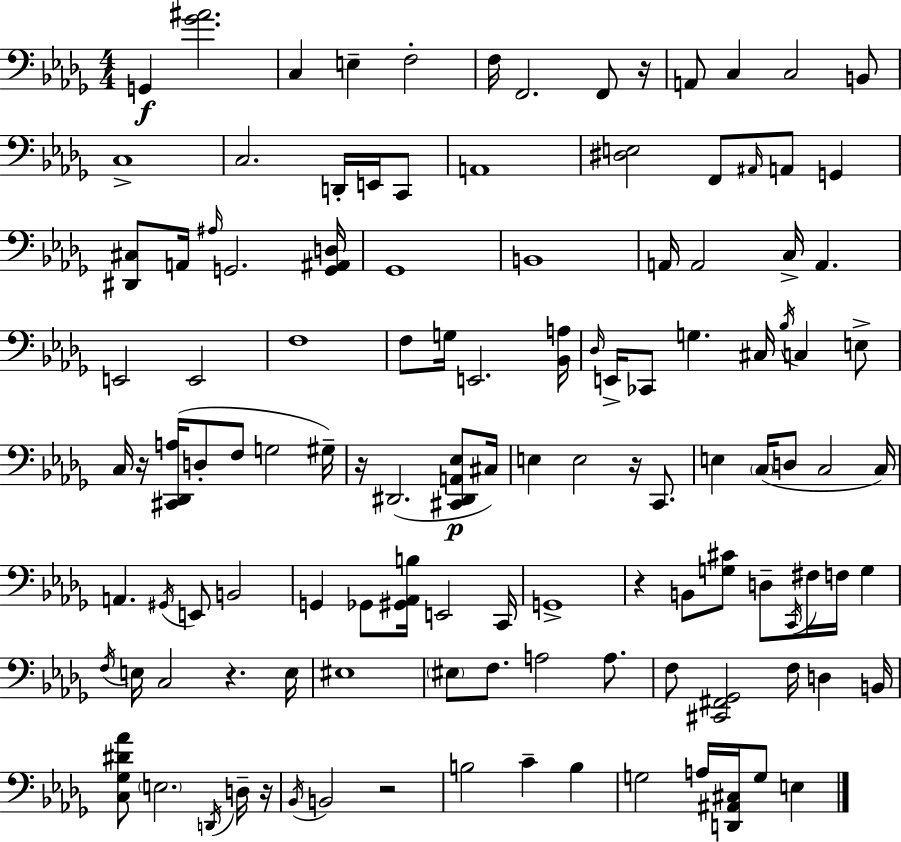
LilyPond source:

{
  \clef bass
  \numericTimeSignature
  \time 4/4
  \key bes \minor
  g,4\f <ges' ais'>2. | c4 e4-- f2-. | f16 f,2. f,8 r16 | a,8 c4 c2 b,8 | \break c1-> | c2. d,16-. e,16 c,8 | a,1 | <dis e>2 f,8 \grace { ais,16 } a,8 g,4 | \break <dis, cis>8 a,16 \grace { ais16 } g,2. <g, ais, d>16 | ges,1 | b,1 | a,16 a,2 c16-> a,4. | \break e,2 e,2 | f1 | f8 g16 e,2. <bes, a>16 | \grace { des16 } e,16-> ces,8 g4. cis16 \acciaccatura { bes16 } c4 e8-> | \break c16 r16 <cis, des, a>16( d8-. f8 g2 gis16--) | r16 dis,2.( <cis, dis, a, ees>8\p cis16) | e4 e2 r16 c,8. | e4 \parenthesize c16( d8 c2 c16) | \break a,4. \acciaccatura { gis,16 } e,8 b,2 | g,4 ges,8 <gis, aes, b>16 e,2 c,16 | g,1-> | r4 b,8 <g cis'>8 d8-- \acciaccatura { c,16 } fis16 f16 g4 | \break \acciaccatura { f16 } e16 c2 r4. e16 | eis1 | \parenthesize eis8 f8. a2 a8. | f8 <cis, fis, ges,>2 f16 d4 b,16 | \break <c ges dis' aes'>8 \parenthesize e2. \acciaccatura { d,16 } d16-- r16 | \acciaccatura { bes,16 } b,2 r2 | b2 c'4-- b4 | g2 a16 <d, ais, cis>16 g8 e4 | \break \bar "|."
}